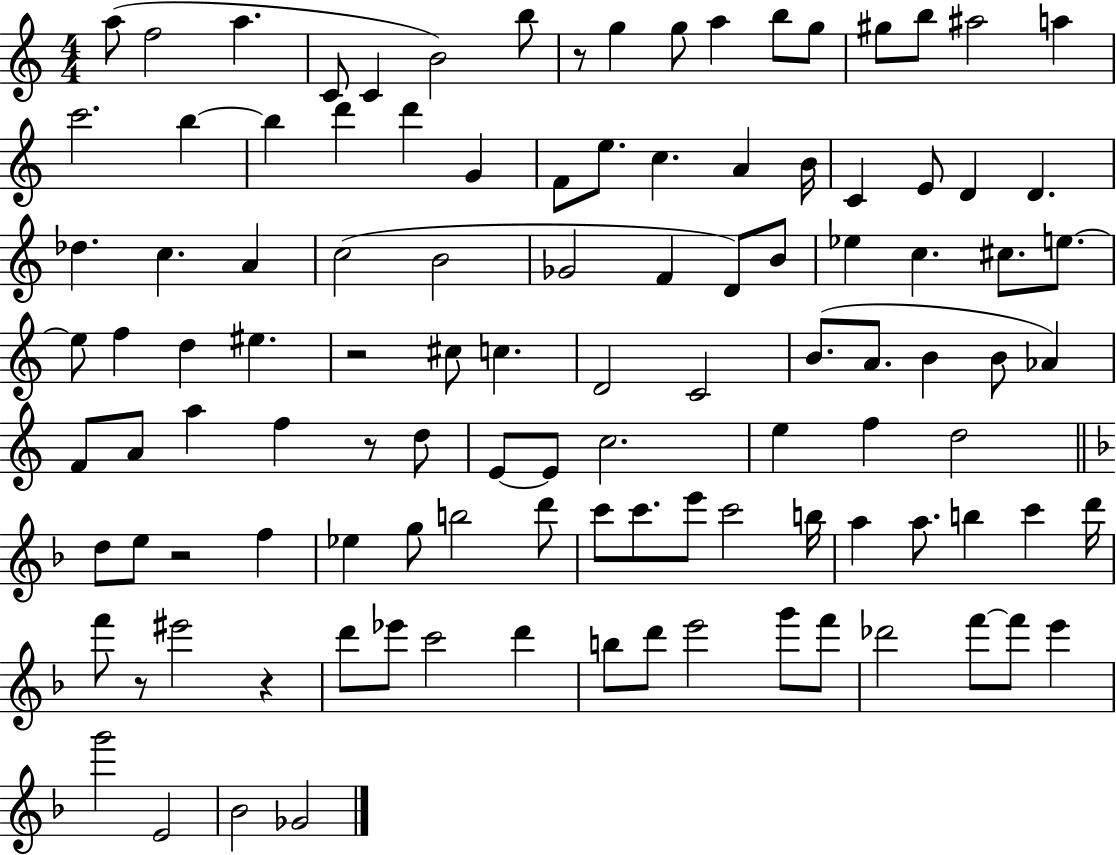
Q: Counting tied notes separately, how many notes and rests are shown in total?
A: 110